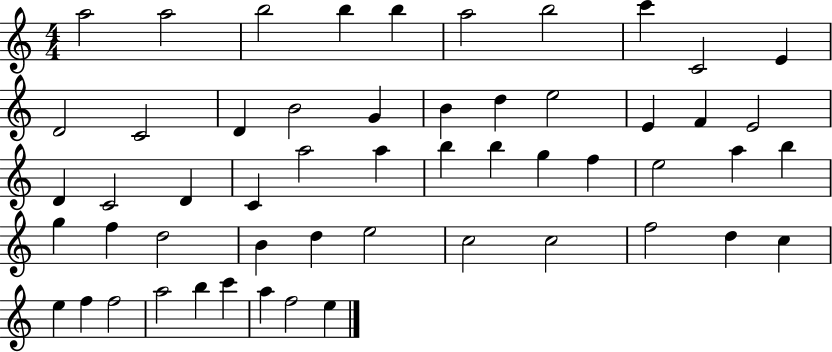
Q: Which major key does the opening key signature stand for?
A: C major